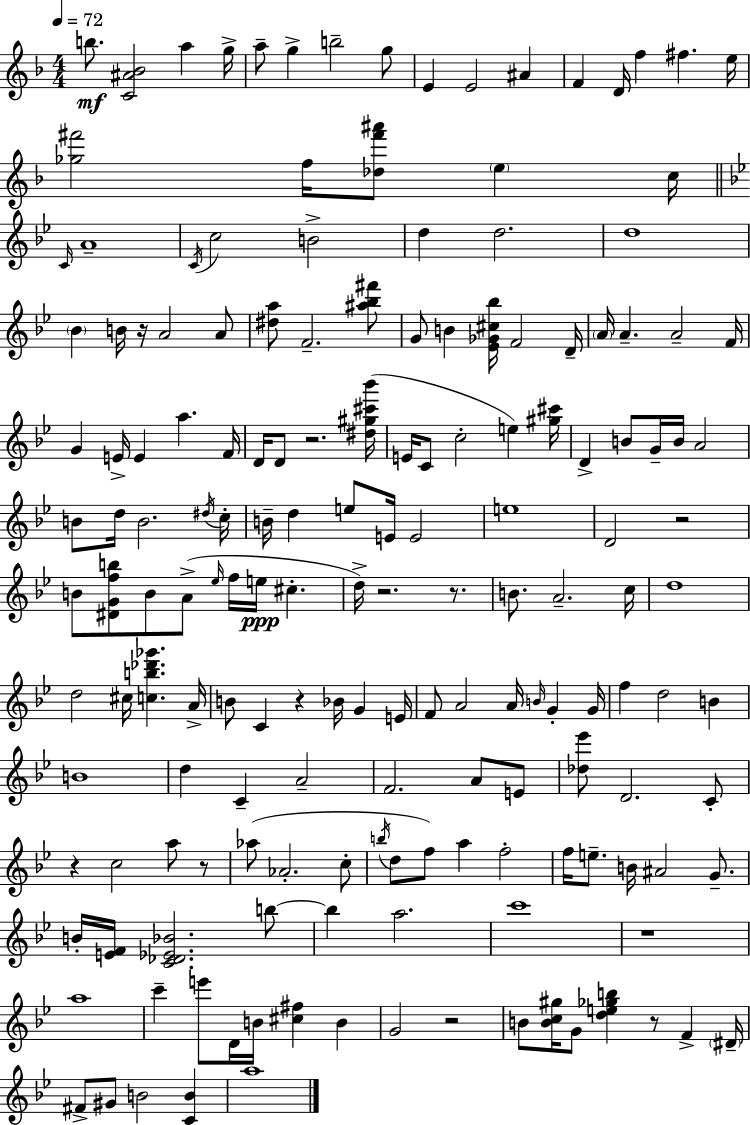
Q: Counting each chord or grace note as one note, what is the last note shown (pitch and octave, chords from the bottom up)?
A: A5